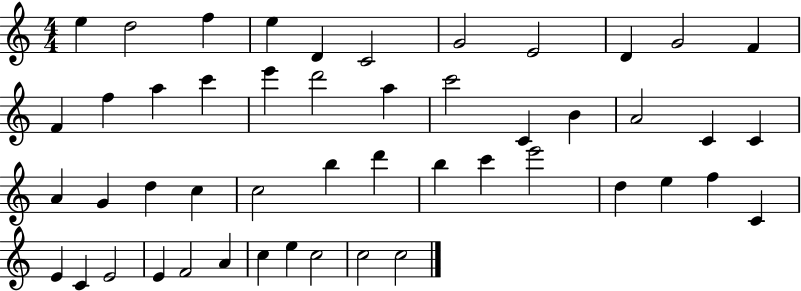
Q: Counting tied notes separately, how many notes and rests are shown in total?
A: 49